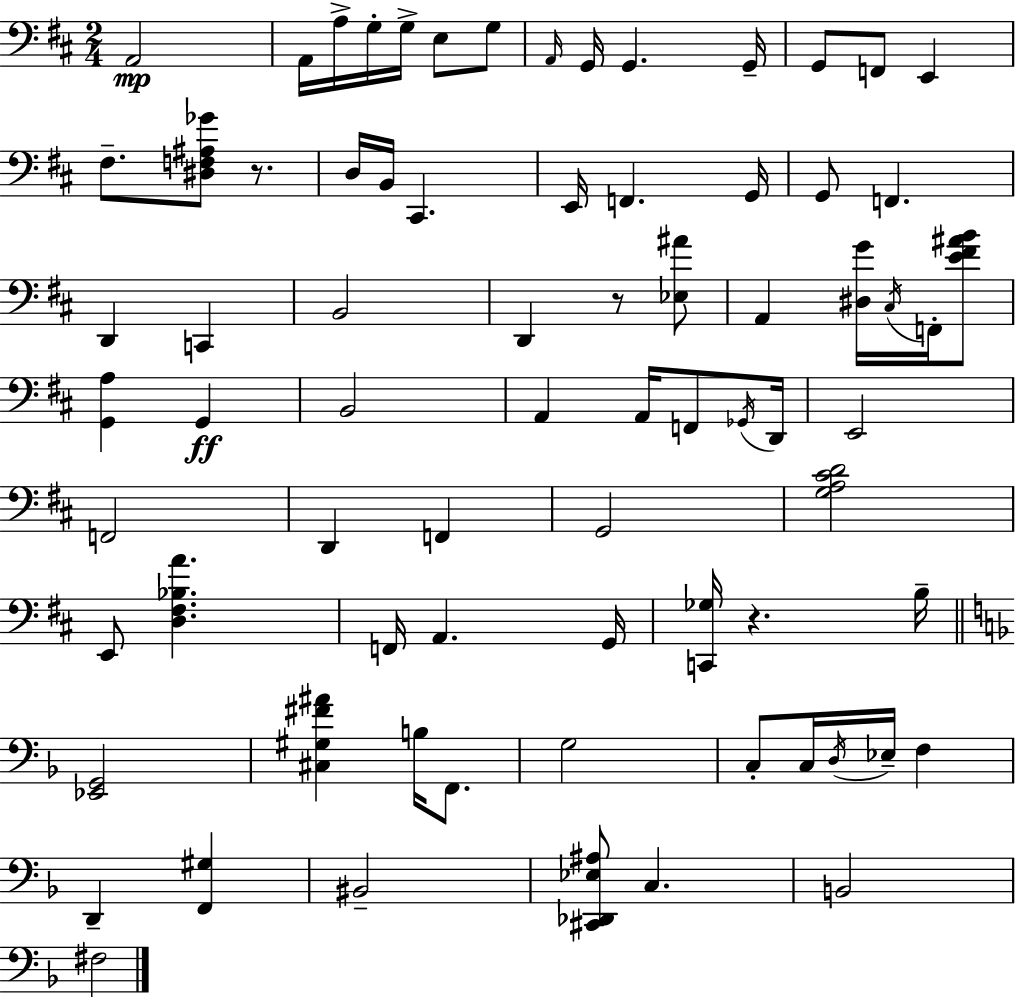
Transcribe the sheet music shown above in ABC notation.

X:1
T:
M:2/4
L:1/8
K:D clef=bass
!mp!A,,4 | A,,/2 !accent!A,/2 .G,/2 !accent!G,/2 E, G, | {A,,/2} G,,/2 G,,3 !tenuto!G,,/2 | G,, =F,, E,,2 |
!tenuto!F,3/2 [^D,=F,^A,_G] z3/2 | D,/2 B,,/2 C,,3 | E,,/2 =F,,3 G,,/2 | G,, =F,,3 |
D,,2 =C,,2 | B,,4 | D,,2 z [_E,^A] | A,,2 [^D,G]/2 {/C,/2} .=F,,/2 [E^F^AB] |
[G,,A,]2 !ff!G,,2 | B,,4 | A,,2 A,,/2 =F,, {/_G,,/2} D,,/2 | E,,4 |
=F,,4 | D,,2 =F,,2 | G,,4 | [G,A,CD]4 |
E,, [D,F,_B,A]3 | =F,,/2 A,,3 G,,/2 | [=C,,_G,]/2 z3 !tenuto!B,/2 ||
K:F clef=bass
[_E,,G,,]4 | [^C,^G,^F^A]2 =B,/2 =F,,3/2 | G,4 | .C, C,/2 {/D,/2} !tenuto!_E,/2 F,2 |
!tenuto!D,,2 [F,,^G,]2 | !tenuto!^B,,4 | [^C,,_D,,_E,^A,] =C,3 | =B,,4 |
^F,4 |]